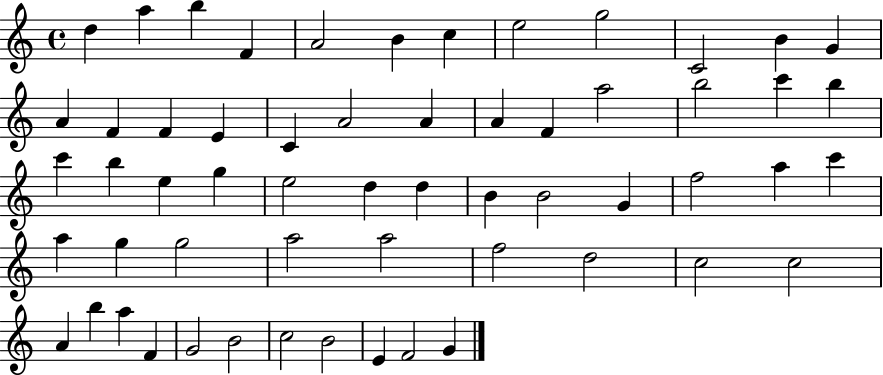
X:1
T:
M:C
L:1/8
K:C
d2 a2 b2 F2 | A4 B2 c2 | e4 g4 | C4 B2 G2 |
A2 F2 F2 E2 | C2 A4 A2 | A2 F2 a4 | b4 c'2 b2 |
c'2 b2 e2 g2 | e4 d2 d2 | B2 B4 G2 | f4 a2 c'2 |
a2 g2 g4 | a4 a4 | f4 d4 | c4 c4 |
A2 b2 a2 F2 | G4 B4 | c4 B4 | E2 F4 G2 |]